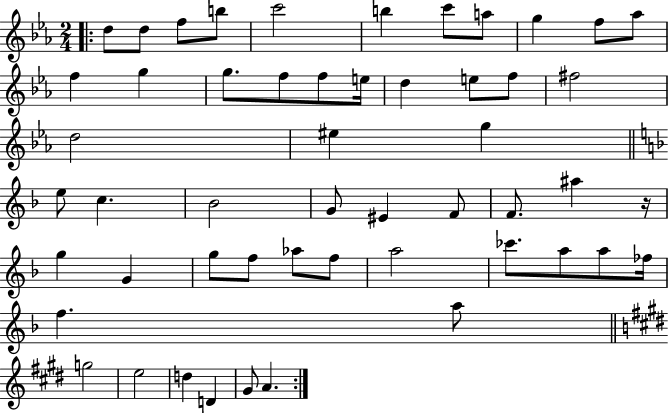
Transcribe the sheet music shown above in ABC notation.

X:1
T:
M:2/4
L:1/8
K:Eb
|: d d f =b | c'4 | =b2 c' =a | g2 f a |
f2 g2 | g3/2 f f =e/2 | d2 =e f | ^f4 |
d4 | ^e2 g2 ||
K:F
e c3 | B4 | G ^E2 F | F3/2 ^a2 z/2 |
g2 G2 | g f _a f | a4 | _c'3/2 a a _f/2 |
f3 a ||
K:E
=g4 | e4 | =d2 =D2 | G A3 :|